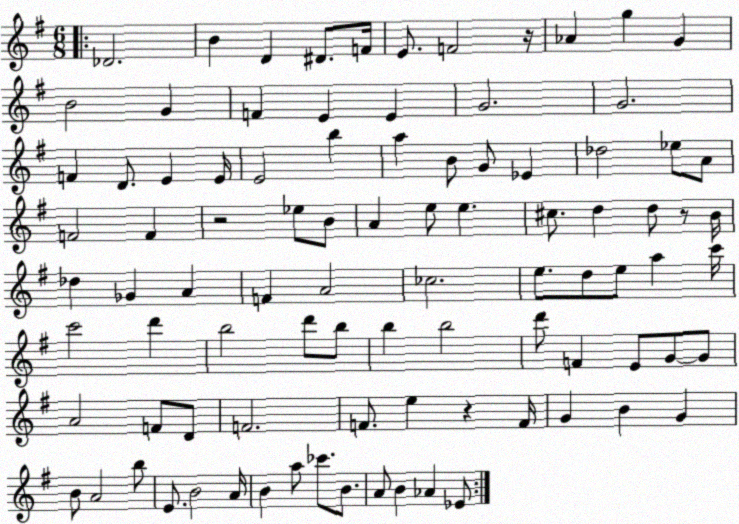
X:1
T:
M:6/8
L:1/8
K:G
|: _D6 | B2 D2 ^D3/2 =F/2 | E3/2 =F4 z/2 | _A2 g2 G2 |
B4 G2 | =F2 E2 E2 | G6 | G6 |
=F2 D3/2 E2 E/2 | E4 b2 | a2 B G _E2 | _d4 _e A |
=F4 =F2 | z4 _e B | A2 e e3 | ^c3/2 d2 d z B/2 |
_d2 _G2 A2 | =F2 A4 | _c6 | e3/2 d e a2 c'/2 |
c'4 d'2 | b4 d' b | b2 b4 | d' =F2 E G- G |
A4 =F D | =F6 | =F3/2 e2 z2 =F/2 | G2 B2 G2 |
B A4 b | E3/2 B4 A/2 | B2 a _c'3/2 B3/2 | A B2 _A2 _E :|